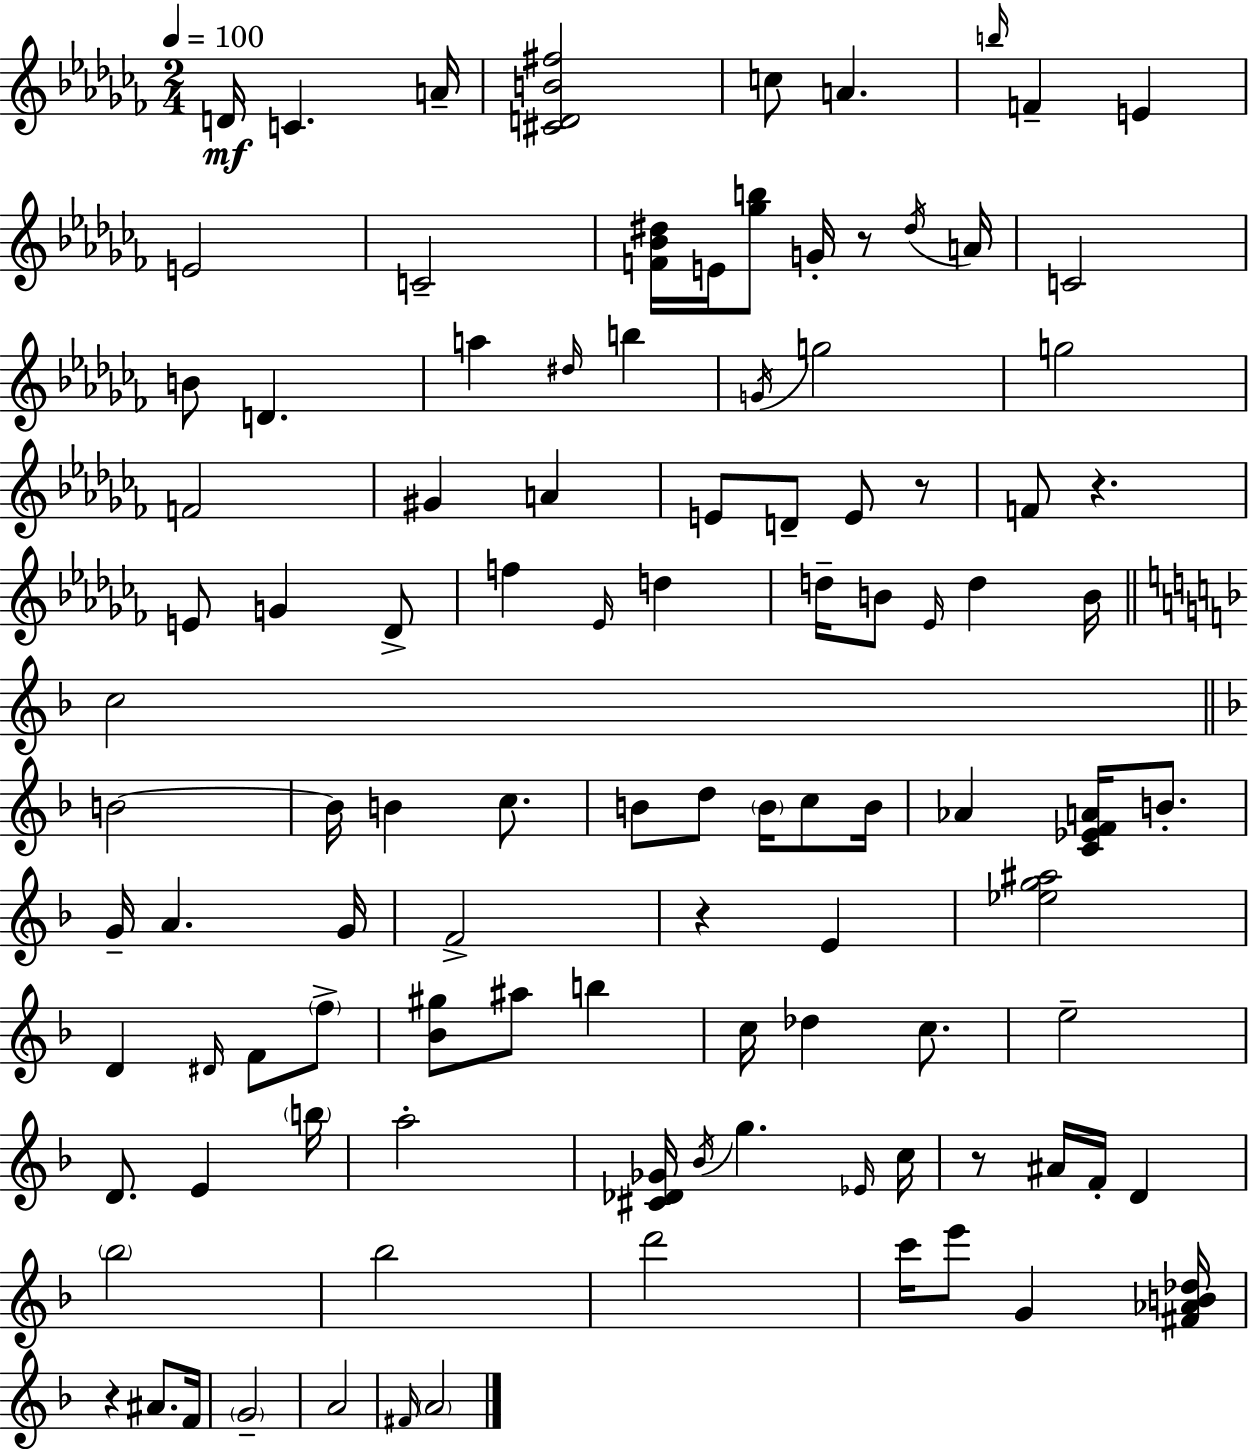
X:1
T:
M:2/4
L:1/8
Q:1/4=100
K:Abm
!mf!=D/2 =C3 !tenuto!=A/2 | [^C=D=B^f]4 | =c =A3 | {=b/2} !tenuto!=F2 =E2 |
=E4 | !tenuto!=C4 | [=FB^d]/2 =E/2 [g=b] .=G/2 z {/^d/2} =A/2 | =C4 |
=B =D3 | =a2 {^d/2} =b2 | {/=G/2} =g4 | =g4 |
=F4 | ^G2 =A2 | =E !tenuto!=D =E z | =F z3 |
=E =G2 !accent!D | =f2 {E/2} =d2 | !tenuto!=d/2 =B {E/2} =d2 =B/2 ||
K:Dm
c4 ||
K:F
=B4- | =B/2 =B2 c3/2 | =B d =B/2 c =B/2 | _A2 [C_EF=A]/2 .=B3/2 |
!tenuto!G/2 A3 G/2 | !accent!F4 | z2 E2 | [_eg^a]4 |
D2 {^D/2} F !accent!f | [B^g] ^a =b2 | c/2 _d2 c3/2 | !tenuto!e4 |
D3/2 E2 =b/2 | .a4 | [^C_D_G]/2 {/B/2} =g3 {_E/2} =c/2 | z ^A/2 .F/2 D2 |
b4 | b4 | d'4 | c'/2 e' G2 [^F_A=B_d]/2 |
z2 ^A3/2 F/2 | !tenuto!G4 | A4 | {^F/2} A4 |]